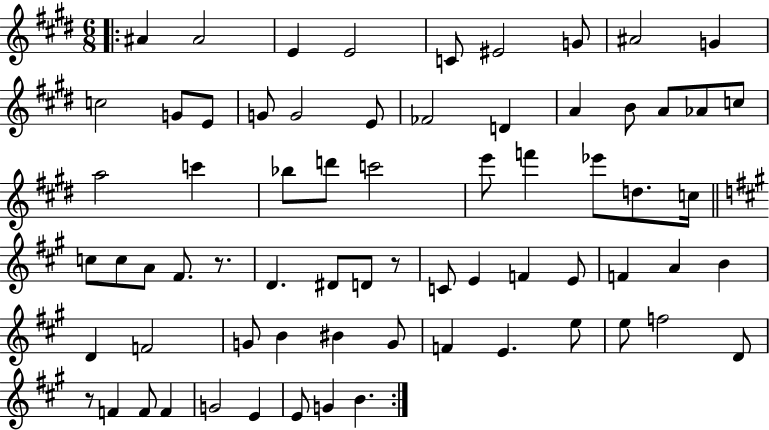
{
  \clef treble
  \numericTimeSignature
  \time 6/8
  \key e \major
  \repeat volta 2 { \bar ".|:" ais'4 ais'2 | e'4 e'2 | c'8 eis'2 g'8 | ais'2 g'4 | \break c''2 g'8 e'8 | g'8 g'2 e'8 | fes'2 d'4 | a'4 b'8 a'8 aes'8 c''8 | \break a''2 c'''4 | bes''8 d'''8 c'''2 | e'''8 f'''4 ees'''8 d''8. c''16 | \bar "||" \break \key a \major c''8 c''8 a'8 fis'8. r8. | d'4. dis'8 d'8 r8 | c'8 e'4 f'4 e'8 | f'4 a'4 b'4 | \break d'4 f'2 | g'8 b'4 bis'4 g'8 | f'4 e'4. e''8 | e''8 f''2 d'8 | \break r8 f'4 f'8 f'4 | g'2 e'4 | e'8 g'4 b'4. | }
}